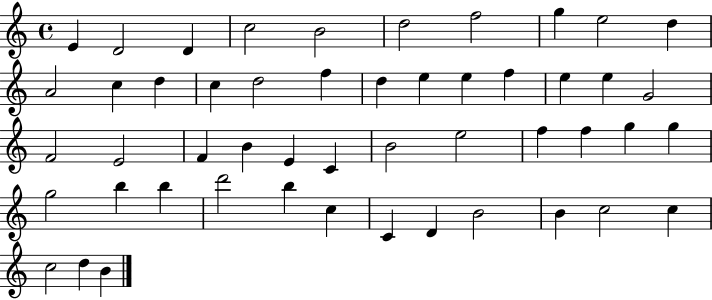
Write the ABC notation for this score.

X:1
T:
M:C
L:1/8
K:C
E2 D4 D2 | c4 B4 | d4 f4 | g2 e4 d2 |
A4 c2 d2 | c2 d4 f2 | d2 e2 e2 f2 | e2 e2 G4 |
F4 E4 | F2 B2 E2 C2 | B4 e4 | f2 f2 g2 g2 |
g4 b2 b2 | d'4 b2 c2 | C2 D2 B4 | B2 c4 c2 |
c4 d2 B2 |]